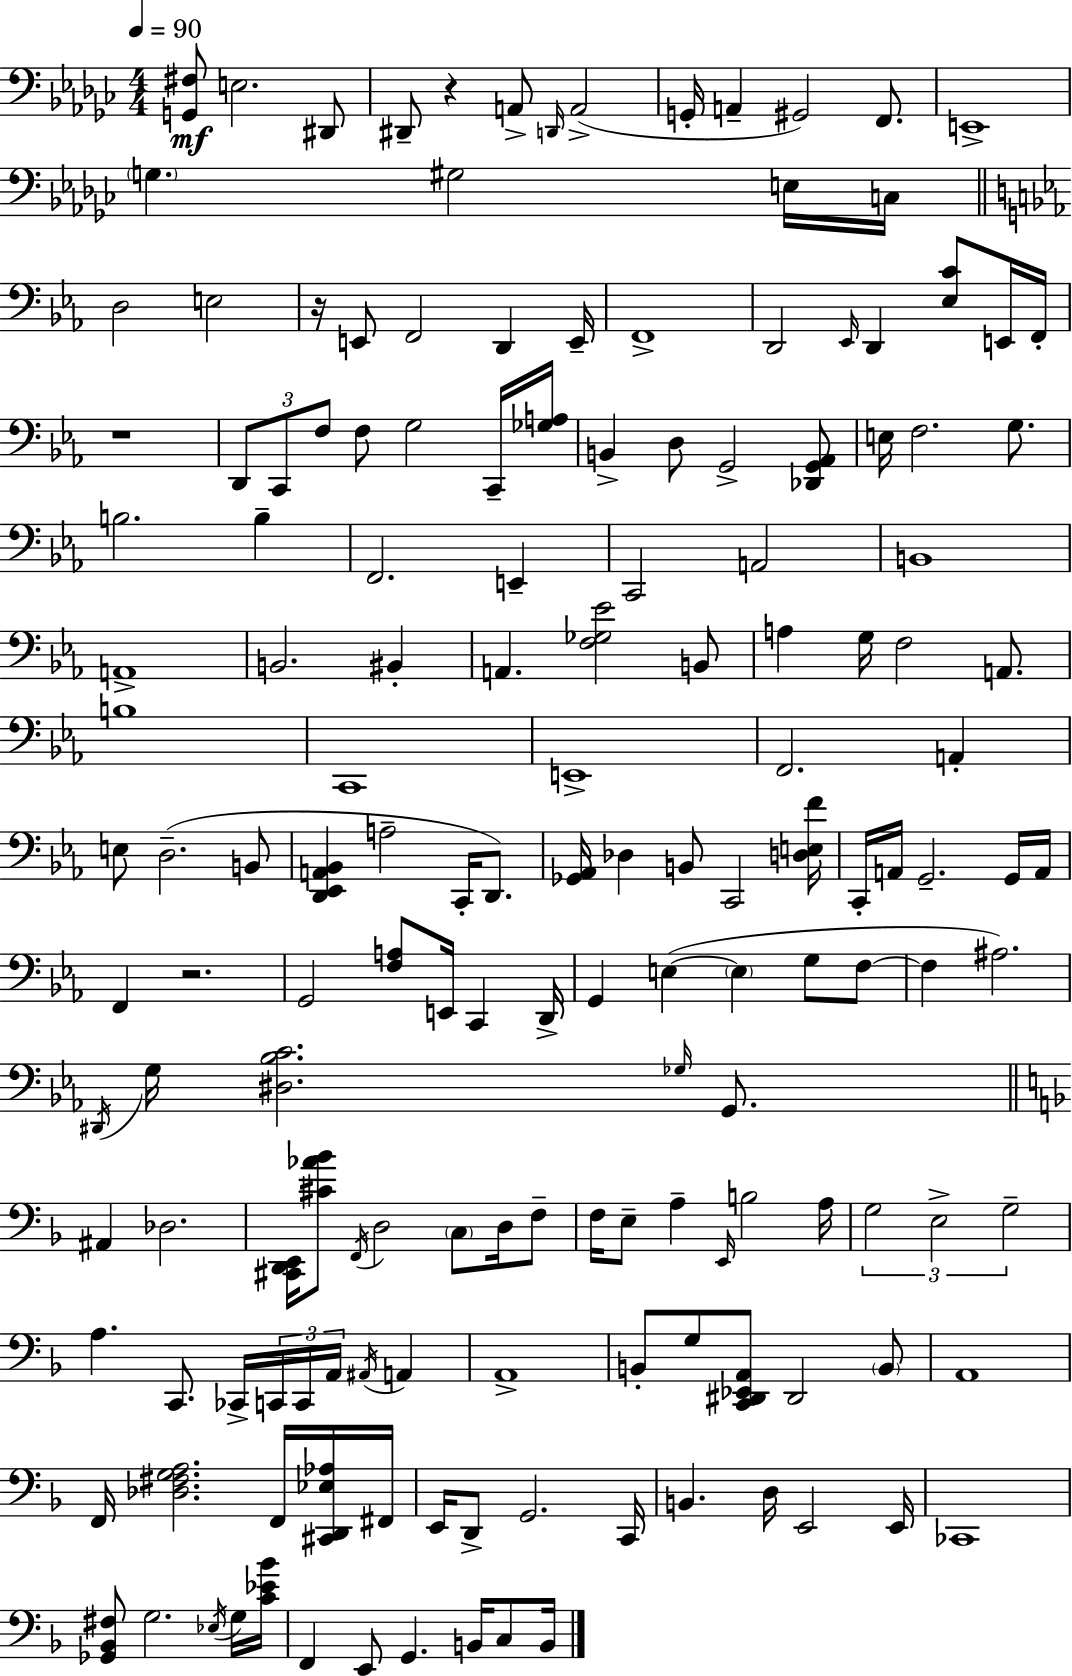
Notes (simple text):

[G2,F#3]/e E3/h. D#2/e D#2/e R/q A2/e {D2/s} A2/h G2/s A2/q G#2/h F2/e. E2/w G3/q. G#3/h E3/s C3/s D3/h E3/h R/s E2/e F2/h D2/q E2/s F2/w D2/h {Eb2/s} D2/q [Eb3,C4]/e E2/s F2/s R/w 3(D2/e C2/e F3/e) F3/e G3/h C2/s [Gb3,A3]/s B2/q D3/e G2/h [Db2,G2,Ab2]/e E3/s F3/h. G3/e. B3/h. B3/q F2/h. E2/q C2/h A2/h B2/w A2/w B2/h. B#2/q A2/q. [F3,Gb3,Eb4]/h B2/e A3/q G3/s F3/h A2/e. B3/w C2/w E2/w F2/h. A2/q E3/e D3/h. B2/e [D2,Eb2,A2,Bb2]/q A3/h C2/s D2/e. [Gb2,Ab2]/s Db3/q B2/e C2/h [D3,E3,F4]/s C2/s A2/s G2/h. G2/s A2/s F2/q R/h. G2/h [F3,A3]/e E2/s C2/q D2/s G2/q E3/q E3/q G3/e F3/e F3/q A#3/h. {D#2/s} G3/s [D#3,Bb3,C4]/h. {Gb3/s} G2/e. A#2/q Db3/h. [C#2,D2,E2]/s [C#4,Ab4,Bb4]/e {F2/s} D3/h C3/e D3/s F3/e F3/s E3/e A3/q {E2/s} B3/h A3/s 3(G3/h E3/h G3/h) A3/q. C2/e. Cb2/s 3(C2/s C2/s A2/s) {A#2/s} A2/q A2/w B2/e G3/e [C2,D#2,Eb2,A2]/e D#2/h B2/e A2/w F2/s [Db3,F#3,G3,A3]/h. F2/s [C#2,D2,Eb3,Ab3]/s F#2/s E2/s D2/e G2/h. C2/s B2/q. D3/s E2/h E2/s Cb2/w [Gb2,Bb2,F#3]/e G3/h. {Eb3/s} G3/s [C4,Eb4,Bb4]/s F2/q E2/e G2/q. B2/s C3/e B2/s